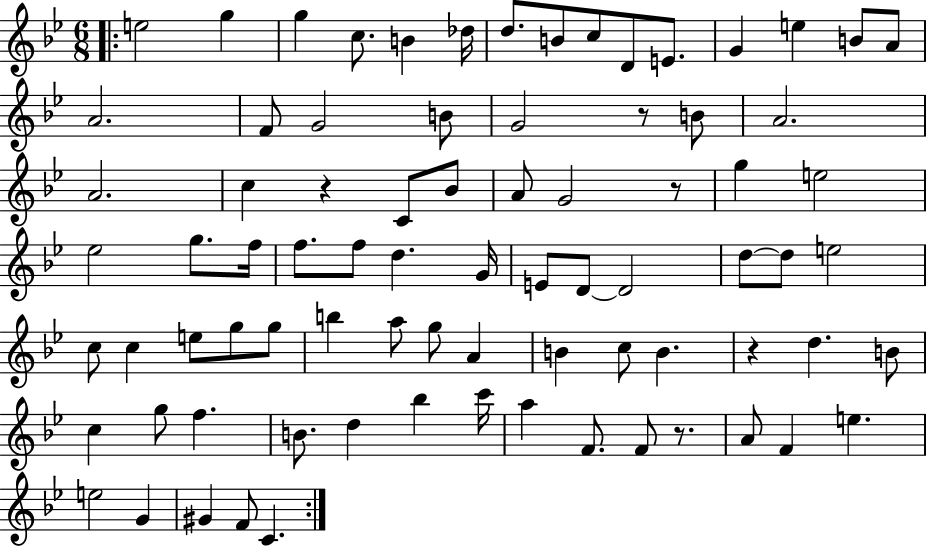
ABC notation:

X:1
T:
M:6/8
L:1/8
K:Bb
|: =e4 g2 | g2 c3/2 =B2 _d/2 | d3/2 =B c D =E3/2 | G2 =e2 =B A |
A6 | F G4 =B | G4 z =B | A6 |
A6 | c2 z2 C B | A G4 z | g2 =e4 |
e4 g3/2 f/2 | f3/2 f d3 G/2 | =E D- D4 | d- d =e4 |
c c2 =e g g | =b2 a g A2 | =B2 c =B3 | z2 d3 =B |
c2 g f3 | =B3/2 d2 _b2 c'/2 | a2 F3/2 F z3/2 | A F2 =e3 |
=e4 G2 | ^G2 F C3 :|